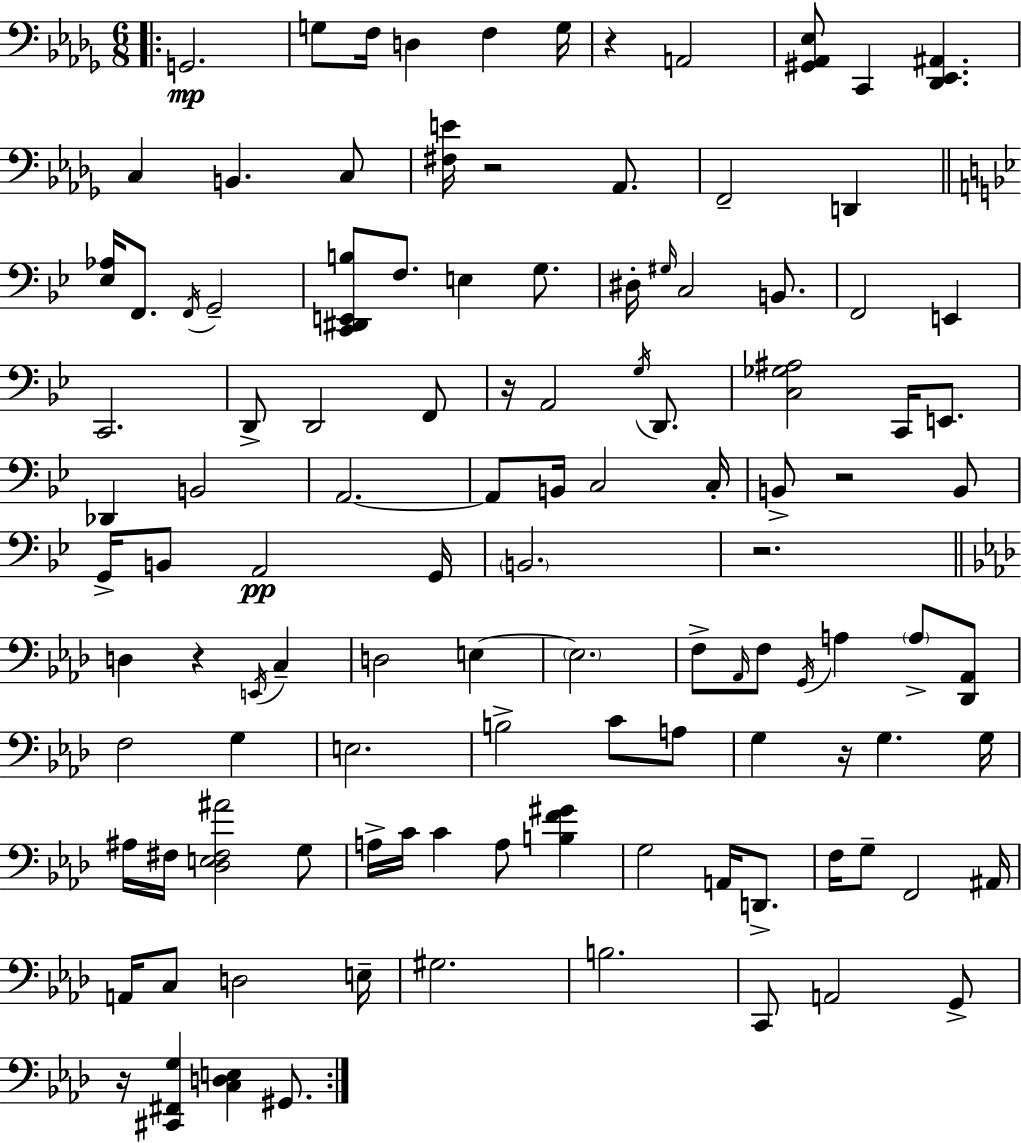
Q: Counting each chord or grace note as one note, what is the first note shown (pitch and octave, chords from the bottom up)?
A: G2